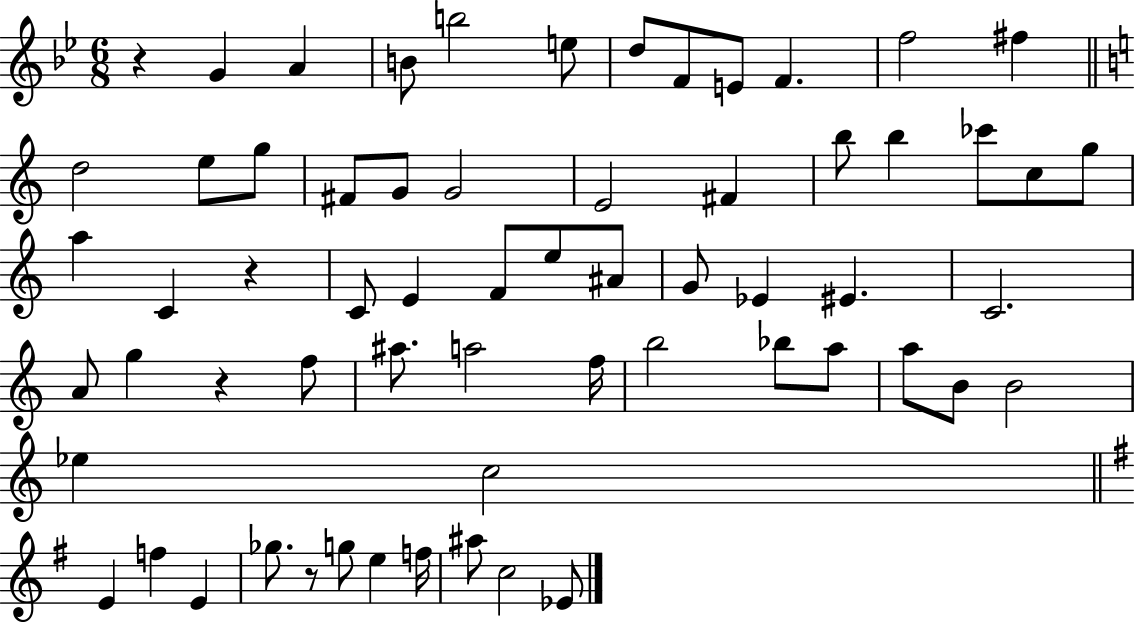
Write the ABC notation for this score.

X:1
T:
M:6/8
L:1/8
K:Bb
z2 G2 A2 | =B =b4 =e | d F =E F3 | f4 ^f2 ||
K:Am
d4 e g | ^F G G4 | E4 ^F2 | b b2 _c' =c g |
a2 C2 z2 | C E2 F e ^A | G _E2 ^E3 | C6 |
A g2 z2 f | ^a3/2 =a4 f/2 | b4 _b a | a B B4 |
_e2 c4 ||
K:G
E2 =f2 E2 | _g3/2 z =g e2 =f/2 | ^a c4 _E |]